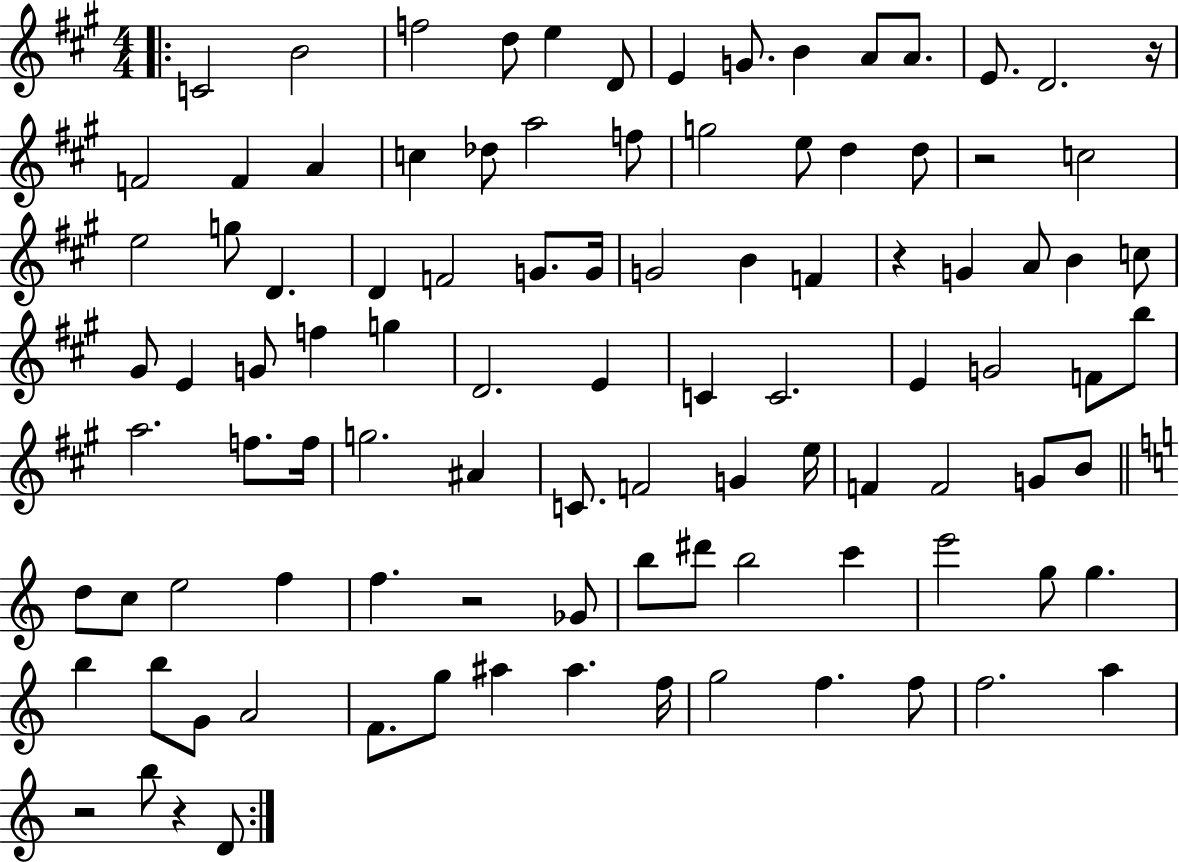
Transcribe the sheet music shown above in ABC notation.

X:1
T:
M:4/4
L:1/8
K:A
|: =C4 B4 | =f4 d e2 D | E2 =G3/2 B2 A A3/2 | E3/2 D6 z/2 |
=F4 =F2 A2 | =c2 _d a4 =f | =g4 e d2 d | z4 =c4 |
e4 =g D3 | D2 =F4 =G3/2 =G/2 | =G4 B2 =F2 | z2 =G2 A B2 =c |
G E2 =G =f2 =g2 | D6 E2 | =C2 =C6 | E2 =G4 =F b |
a6 =f3/2 =f/2 | =g6 ^A2 | =C3/2 =F4 =G2 e/2 | =F2 =F4 =G B ||
K:C
d c e4 f2 | f3 z4 _G | b ^d' b4 c'2 | e'4 g g3 |
b2 b G A4 | F3/2 g ^a2 ^a3 f/2 | g4 f3 f | f6 a2 |
z4 b z2 D :|